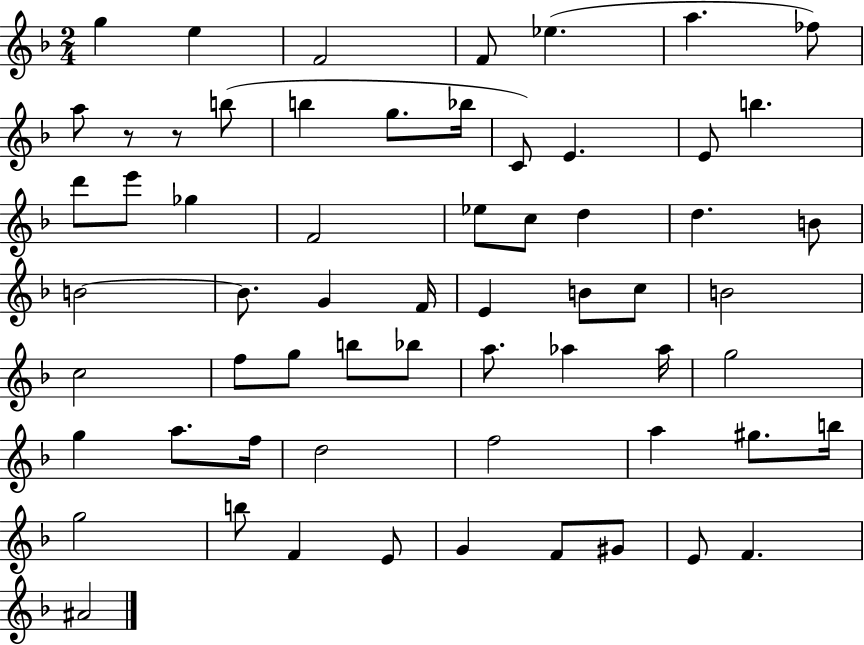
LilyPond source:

{
  \clef treble
  \numericTimeSignature
  \time 2/4
  \key f \major
  g''4 e''4 | f'2 | f'8 ees''4.( | a''4. fes''8) | \break a''8 r8 r8 b''8( | b''4 g''8. bes''16 | c'8) e'4. | e'8 b''4. | \break d'''8 e'''8 ges''4 | f'2 | ees''8 c''8 d''4 | d''4. b'8 | \break b'2~ | b'8. g'4 f'16 | e'4 b'8 c''8 | b'2 | \break c''2 | f''8 g''8 b''8 bes''8 | a''8. aes''4 aes''16 | g''2 | \break g''4 a''8. f''16 | d''2 | f''2 | a''4 gis''8. b''16 | \break g''2 | b''8 f'4 e'8 | g'4 f'8 gis'8 | e'8 f'4. | \break ais'2 | \bar "|."
}